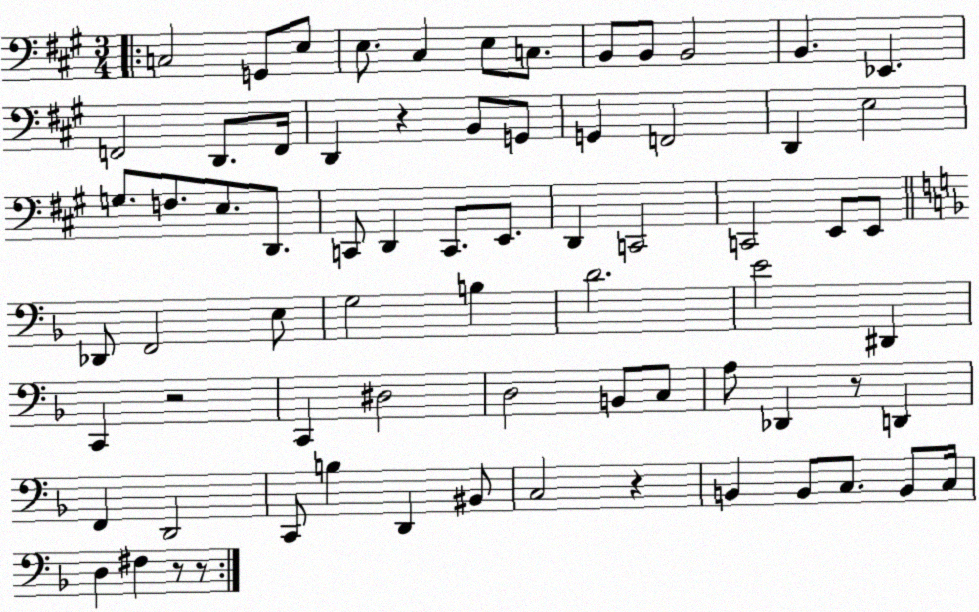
X:1
T:
M:3/4
L:1/8
K:A clef=bass
|: =C,4 =G,, E, | E,3/2 C,2 E, =C,3/2 | B,, B,, B,,4 | B,,3 _E,,3 |
=F,,4 D,,3/2 =F,,/2 | D,,2 z2 B,, =G,, | =G,,2 =F,,4 | D,,2 E,4 |
=G,3/2 =F,3/2 E,3/2 D,,3/2 | =C,, D,,2 =C,,3/2 E,,3/2 | D,,2 =C,,4 | =C,,4 E,, E,, ||
K:F clef=bass
_D,, F,,4 E, | G,4 =B,2 | D6 | E4 ^D,,2 |
C,,2 z4 | C,,2 ^D,4 | D,4 =B,, C, | A, _D,,2 z =D,,2 |
F,,2 D,,4 | C,, =B,2 D,,2 ^B,, | C,4 z2 | =B,,2 =B,, C,3/2 =B,, C,/2 |
D,2 ^F,2 z z :|